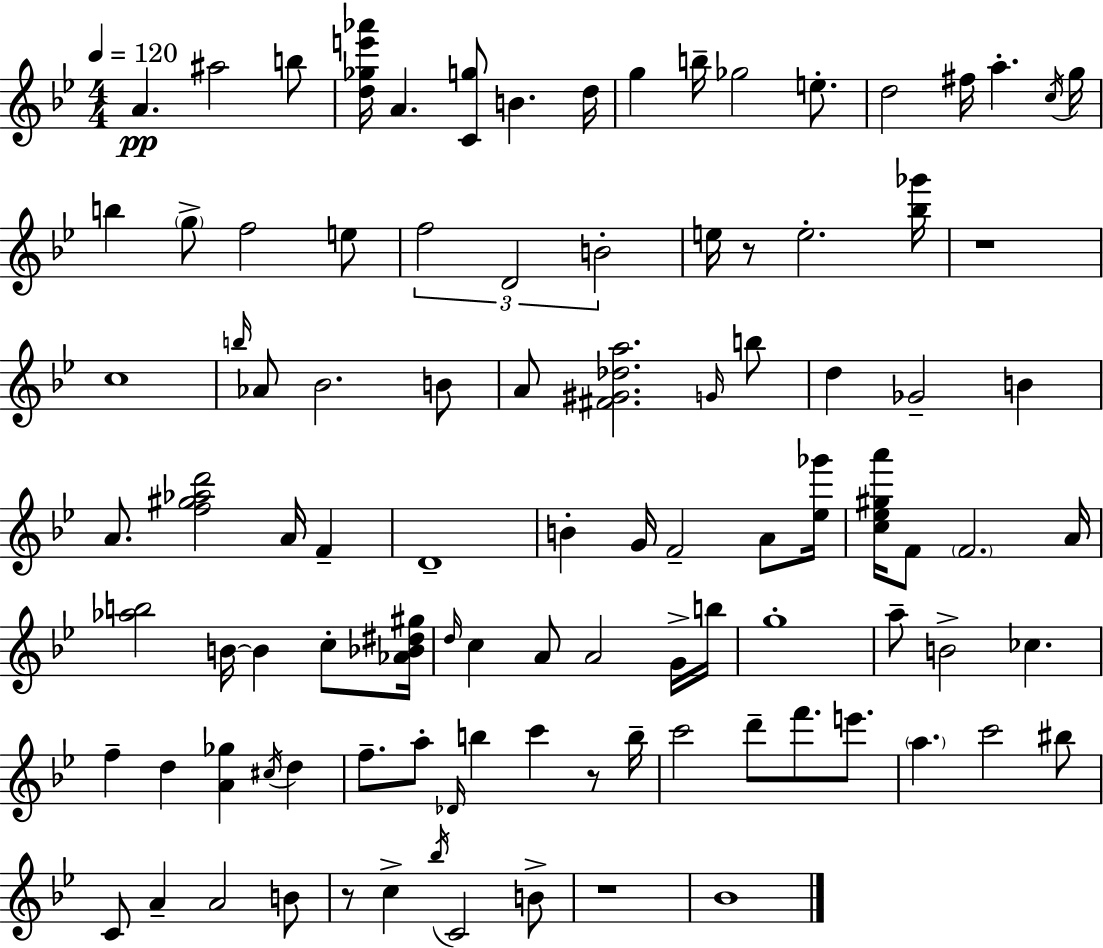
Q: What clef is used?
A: treble